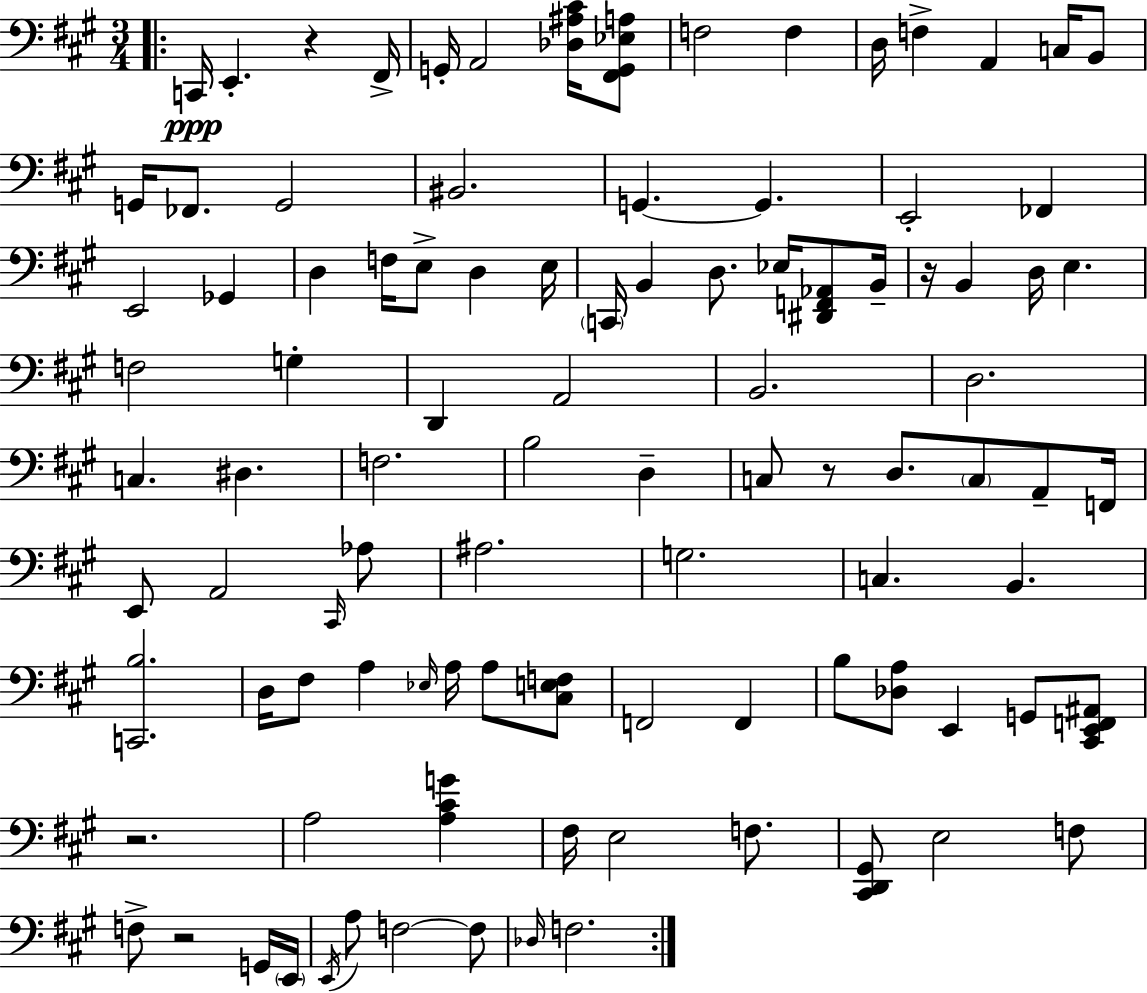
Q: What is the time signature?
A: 3/4